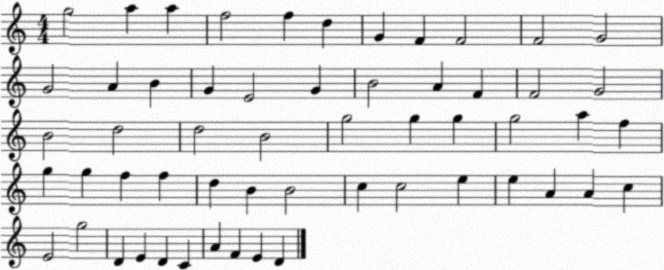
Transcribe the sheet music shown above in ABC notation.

X:1
T:
M:4/4
L:1/8
K:C
g4 a2 a2 | f4 f2 d2 | G2 F2 F4 | F4 G4 |
G4 A2 B2 | G2 E4 G2 | B4 A2 F2 | F4 G4 |
B4 d4 | d4 B4 | g4 g2 g2 | g4 a2 f2 |
g2 g2 f2 f2 | d2 B2 B4 | c2 c4 e2 | e2 A2 A2 c2 |
E4 g4 | D2 E2 D2 C2 | A2 F2 E2 D2 |]